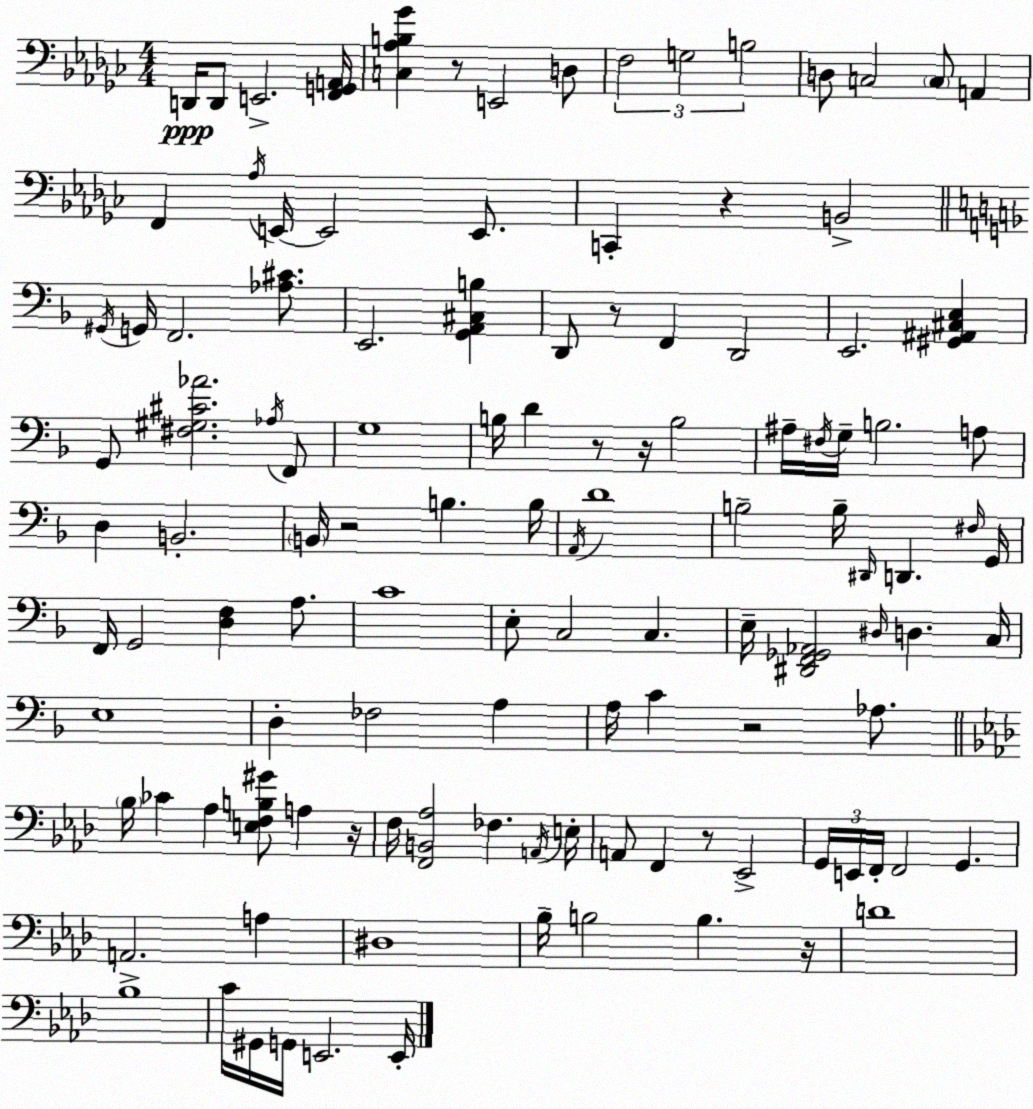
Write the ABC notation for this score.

X:1
T:
M:4/4
L:1/8
K:Ebm clef=bass
!ppp!=D,,/2 =D,, !accent!=E,,6 [F,,=G,,=A,,]/2 | [=C,A,=B,G]2 z =E,,4 =D, | (3F,4 =G,4 =B,4 | =D, =C,4 =C, =A,,2 |
F,,2 {/A,/2} =E,,/2- =E,,4 =E,,3/2 | .=C,,2 z2 !accent!=B,,4 ||
K:F clef=bass
{/^G,,/2} =G,,/2 F,,6 [_A,^C]3/2 | E,,6 [G,,A,,^C,=B,]2 | D,, z F,,2 D,,4 | E,,6 [^G,,^A,,^C,E,]2 |
G,, [^F,^G,^C_A]6 {/_A,/2} =F,, | G,8 | =B,/2 D2 z z/2 =B,4 | !tenuto!^A,/2 {/^F,/2} !tenuto!G,/2 =B,6 =A, |
D,2 .=B,,6 | =B,,/2 z4 =B,3 =B,/2 | {/A,,/2} D8 | !tenuto!=B,4 !tenuto!=B,/2 {^D,,/2} =D,,3 {^F,/2} G,,/2 |
F,,/2 G,,4 [D,F,]2 A,3/2 | C8 | .E, C,4 C,3 | !tenuto!E,/2 [^D,,F,,_G,,_A,,]4 {^D,/2} =D,3 C,/2 |
E,8 | .D,2 _F,4 A,2 | A,/2 C2 z4 _A,3/2 ||
K:Fm clef=bass
B,/2 _C2 A,2 [=E,F,=B,^G] =A,2 z/2 | F,/2 [F,,=B,,A,]4 _F,3 {/=A,,/2} .=E,/2 | =A,, F,,2 z !accent!E,,4 | (3G,,/2 =E,,/2 .F,,/2 F,,4 G,,3 |
=A,,6 =A,2 | ^D,8 | !tenuto!B,/2 =B,4 =B,3 z/2 | =D8 |
!accent!B,8 | C/2 ^G,,/2 =G,,/2 =E,,6 .=E,,/2 |]